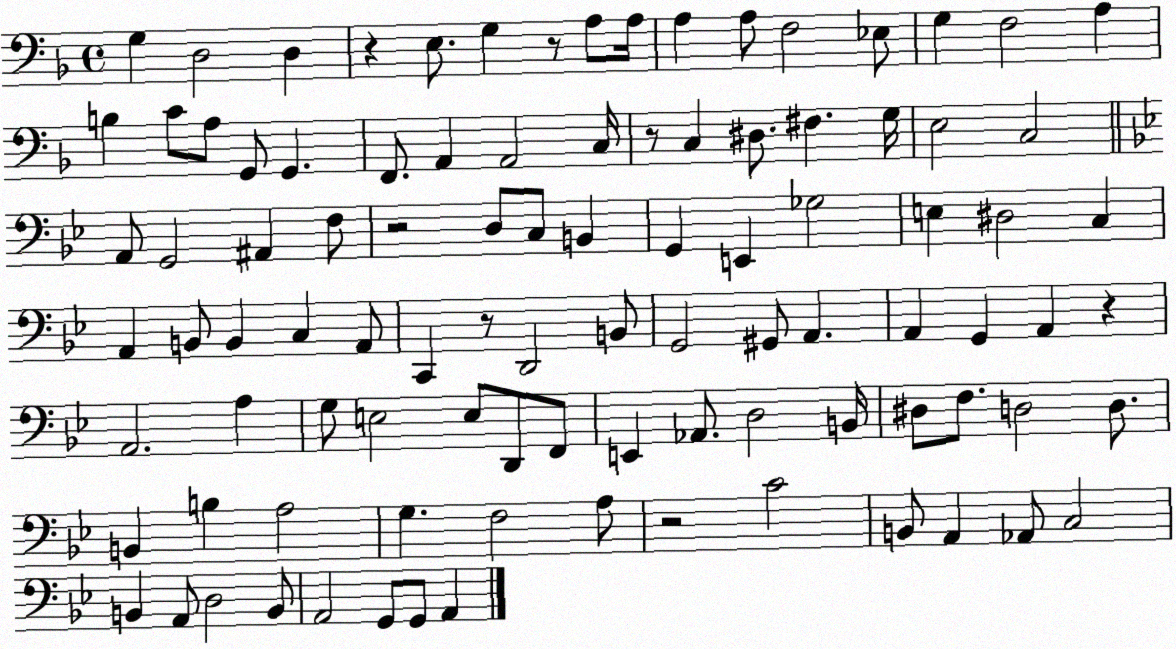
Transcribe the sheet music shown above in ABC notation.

X:1
T:
M:C
L:1/8
K:F clef=bass
G,2 D,4 D,2 | z2 E,3/2 G,2 z A, A,/2 | A,2 A, F,4 _E, | G,2 F,4 A,2 |
=B,2 C A, G,, G,,3 | F,,3/2 A,,2 A,,4 C,/2 | z C,2 ^D,3/2 ^F,3 G,/2 | E,4 C,4 ||
K:Gm clef=bass
A,, G,,4 ^A,,2 F, | z4 D, C, =B,,2 | G,,2 =E,,2 _G,4 | =E,2 ^D,4 C,2 |
A,,2 =B,, =B,,2 C,2 A,, | C,,2 z D,,4 =B,, | G,,4 ^G,, A,,3 | A,,2 G,,2 A,,2 z2 |
A,,6 A,2 | G, =E,4 =E, D,, F,, | =E,,2 _A,,3/2 D,4 =B,,/2 | ^D, F,3/2 =D,4 =D,3/2 |
=B,,2 =B,2 A,4 | G,3 F,4 A, | z4 C4 | =B,, A,,2 _A,, C,4 |
=B,,2 A,, D,4 =B,, | A,,4 G,, G,, A,,2 |]